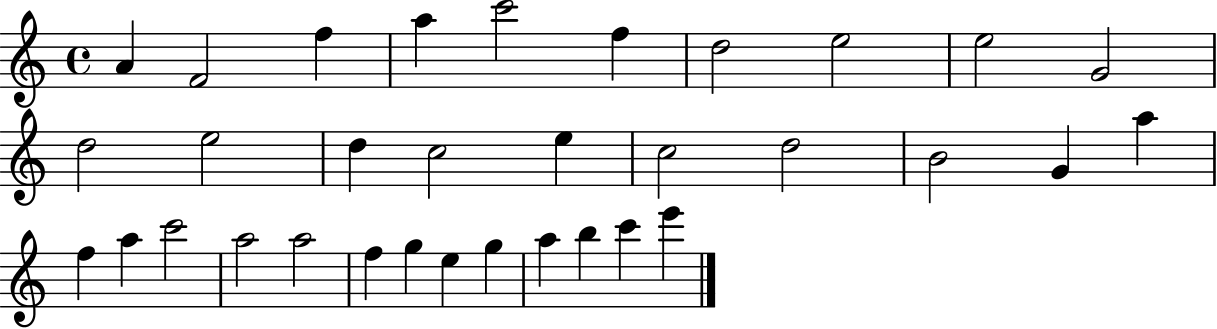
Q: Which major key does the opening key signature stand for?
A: C major